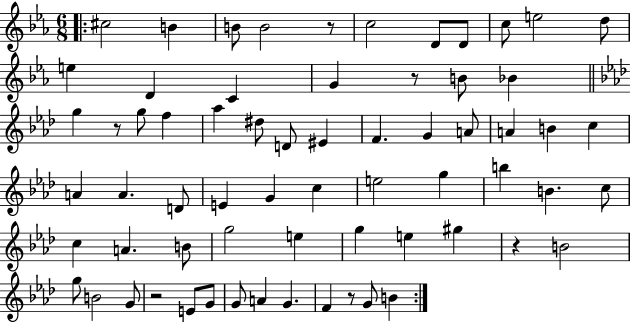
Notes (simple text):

C#5/h B4/q B4/e B4/h R/e C5/h D4/e D4/e C5/e E5/h D5/e E5/q D4/q C4/q G4/q R/e B4/e Bb4/q G5/q R/e G5/e F5/q Ab5/q D#5/e D4/e E#4/q F4/q. G4/q A4/e A4/q B4/q C5/q A4/q A4/q. D4/e E4/q G4/q C5/q E5/h G5/q B5/q B4/q. C5/e C5/q A4/q. B4/e G5/h E5/q G5/q E5/q G#5/q R/q B4/h G5/e B4/h G4/e R/h E4/e G4/e G4/e A4/q G4/q. F4/q R/e G4/e B4/q